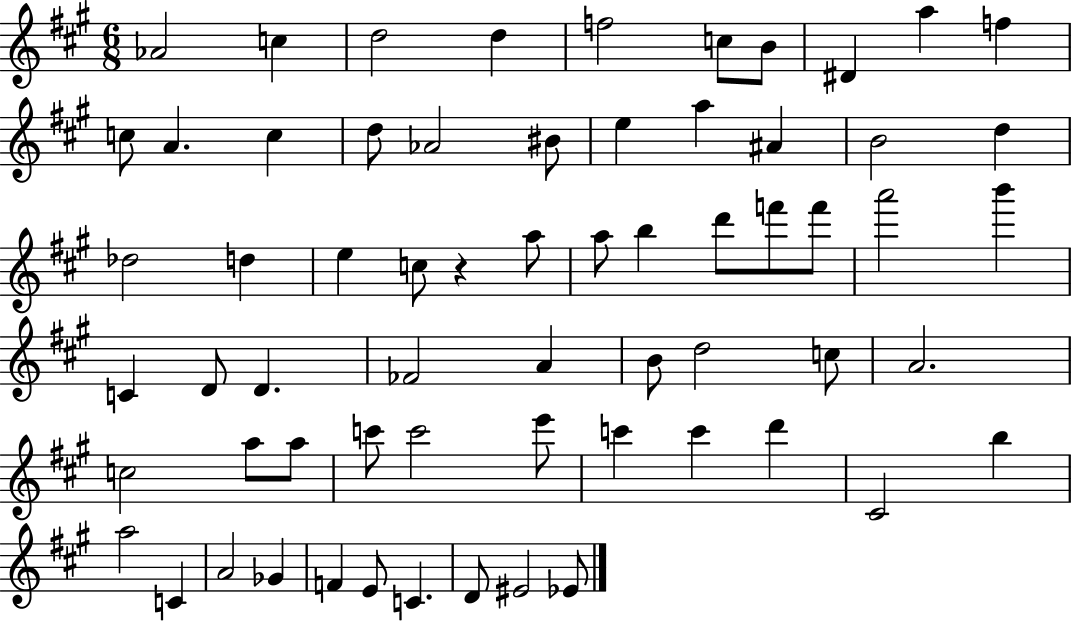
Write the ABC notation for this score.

X:1
T:
M:6/8
L:1/8
K:A
_A4 =c2 | d4 d2 | =f4 =c B | ^D2 a2 =f2 |
=c A3 =c2 | d _A4 ^B | e2 a2 ^A2 | B4 d2 |
_d4 =d2 | e2 =c z2 a | a b2 d' =f' =f' | a'4 b'2 |
=C2 D D3 | _F4 A2 | B d4 =c | A6 |
=c4 a a | =c' =c'4 e' | =c'2 =c'2 d'2 | C4 b2 |
a4 =C2 | A4 _G2 | =F2 E =C3 | D ^E4 _E |]